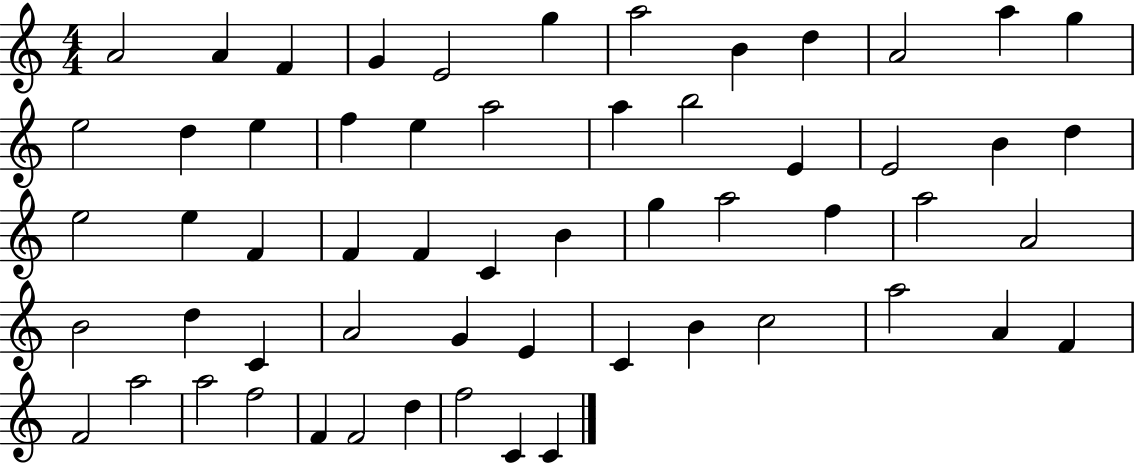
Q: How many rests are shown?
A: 0